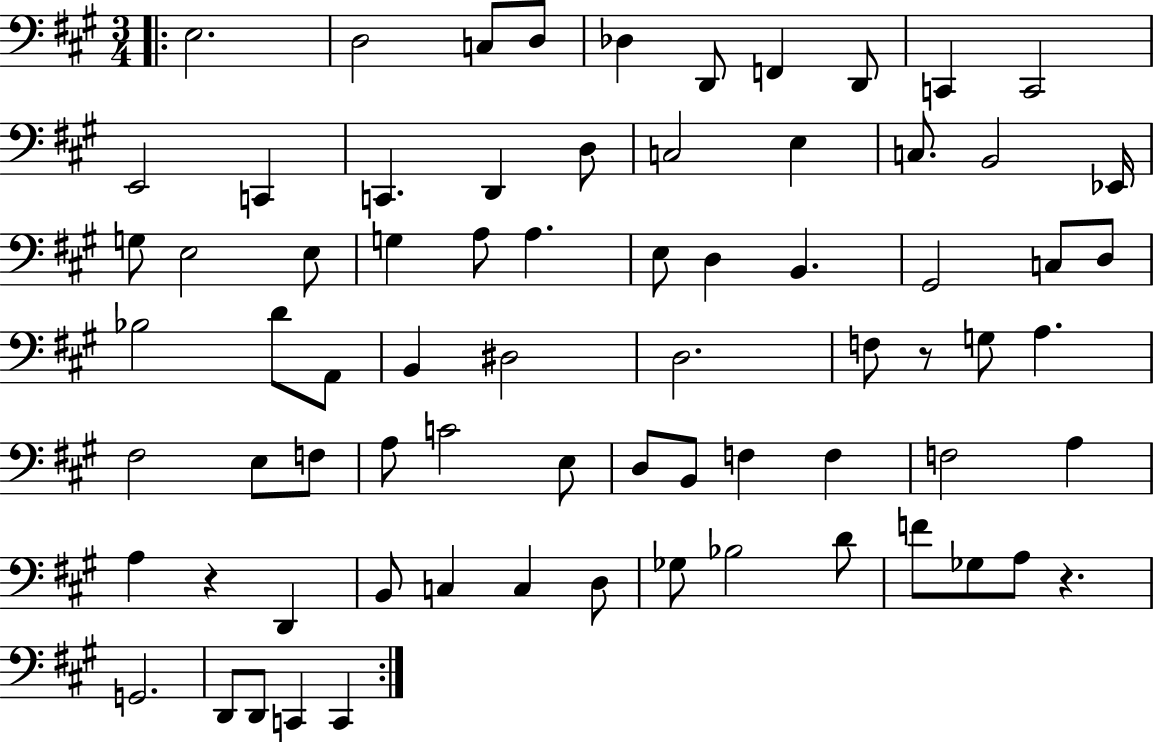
{
  \clef bass
  \numericTimeSignature
  \time 3/4
  \key a \major
  \repeat volta 2 { \bar ".|:" e2. | d2 c8 d8 | des4 d,8 f,4 d,8 | c,4 c,2 | \break e,2 c,4 | c,4. d,4 d8 | c2 e4 | c8. b,2 ees,16 | \break g8 e2 e8 | g4 a8 a4. | e8 d4 b,4. | gis,2 c8 d8 | \break bes2 d'8 a,8 | b,4 dis2 | d2. | f8 r8 g8 a4. | \break fis2 e8 f8 | a8 c'2 e8 | d8 b,8 f4 f4 | f2 a4 | \break a4 r4 d,4 | b,8 c4 c4 d8 | ges8 bes2 d'8 | f'8 ges8 a8 r4. | \break g,2. | d,8 d,8 c,4 c,4 | }
}